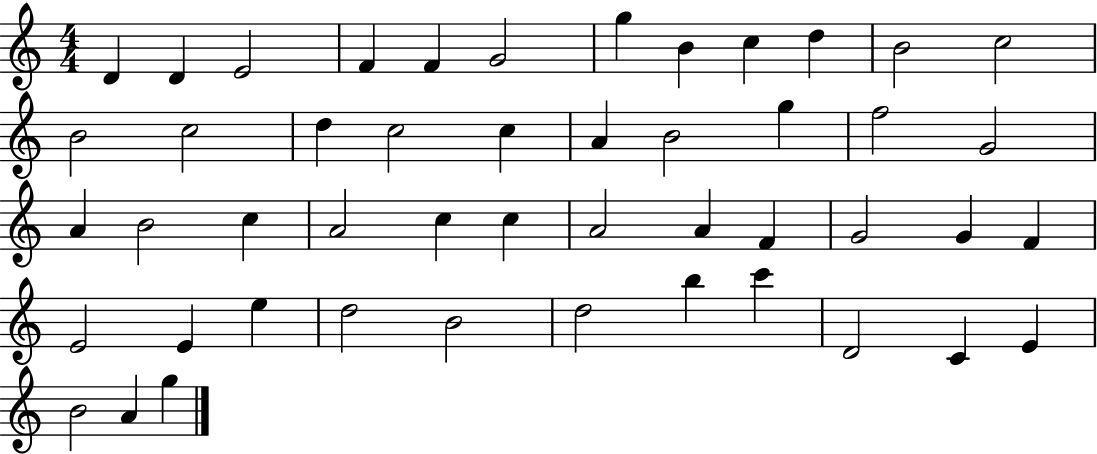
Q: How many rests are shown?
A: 0